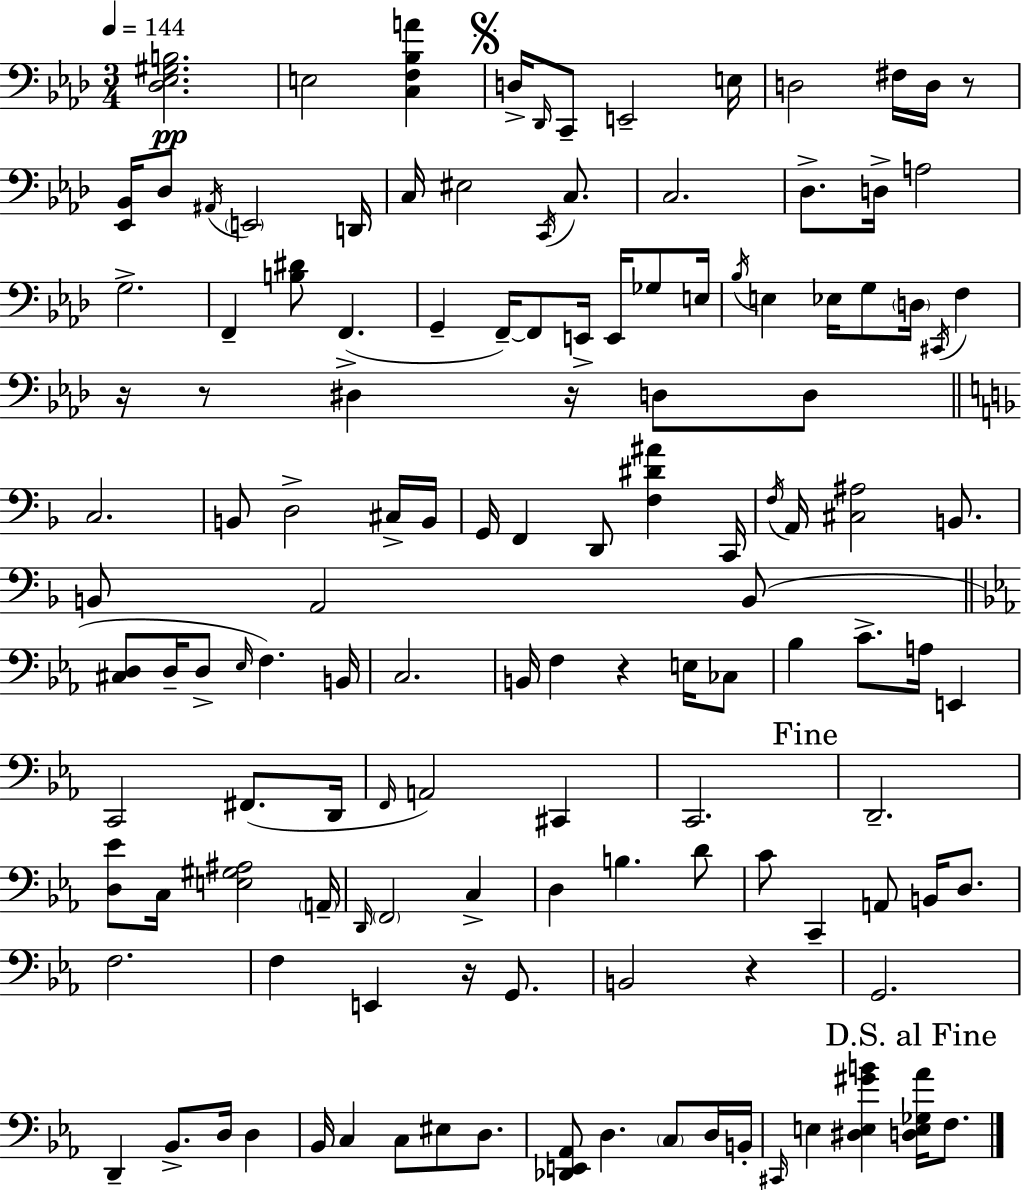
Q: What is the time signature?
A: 3/4